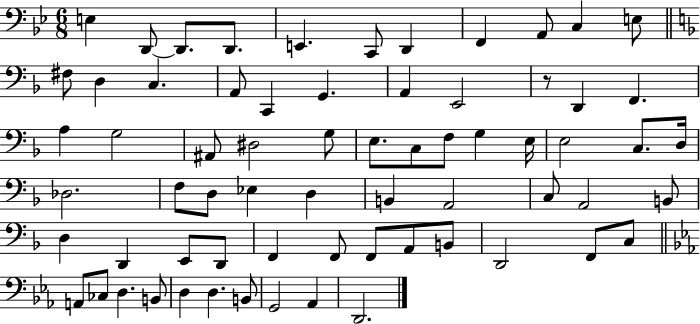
E3/q D2/e D2/e. D2/e. E2/q. C2/e D2/q F2/q A2/e C3/q E3/e F#3/e D3/q C3/q. A2/e C2/q G2/q. A2/q E2/h R/e D2/q F2/q. A3/q G3/h A#2/e D#3/h G3/e E3/e. C3/e F3/e G3/q E3/s E3/h C3/e. D3/s Db3/h. F3/e D3/e Eb3/q D3/q B2/q A2/h C3/e A2/h B2/e D3/q D2/q E2/e D2/e F2/q F2/e F2/e A2/e B2/e D2/h F2/e C3/e A2/e Cb3/e D3/q. B2/e D3/q D3/q. B2/e G2/h Ab2/q D2/h.